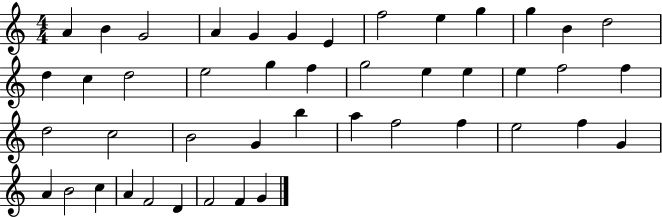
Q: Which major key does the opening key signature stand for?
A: C major